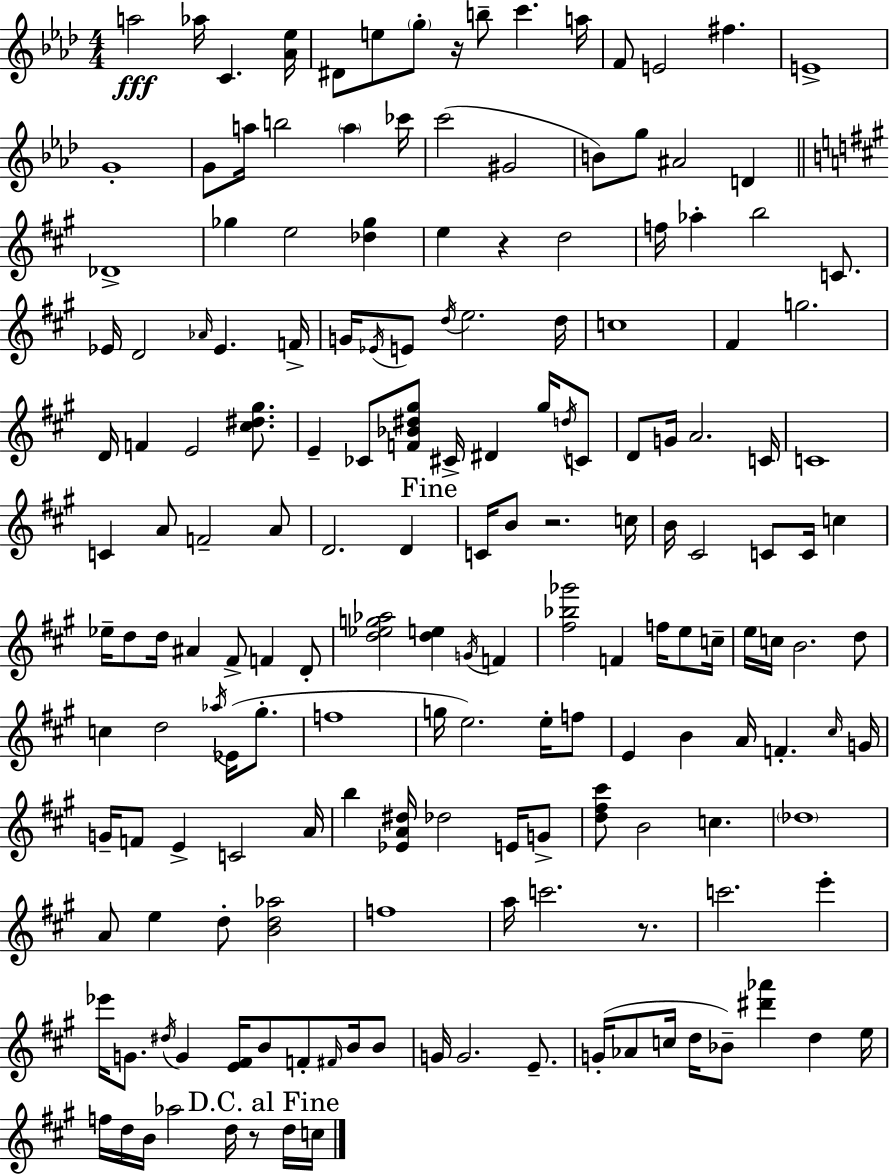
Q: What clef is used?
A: treble